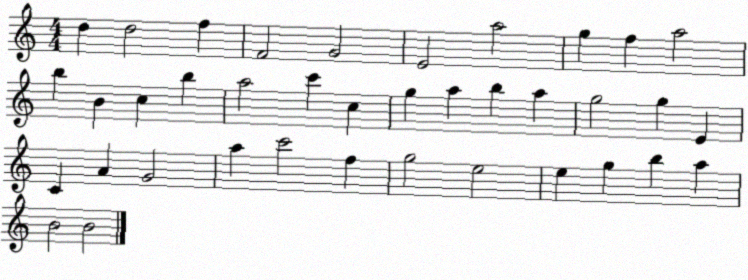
X:1
T:
M:4/4
L:1/8
K:C
d2 d4 f2 | F4 G4 | E4 a4 | g2 f2 a4 |
b2 B2 c2 b2 | a4 c'2 c2 | g2 a2 b2 a2 | g4 g2 E2 |
C2 A2 G4 | a2 c'4 f2 | g4 e4 | e2 g2 b2 a2 |
B4 B4 |]